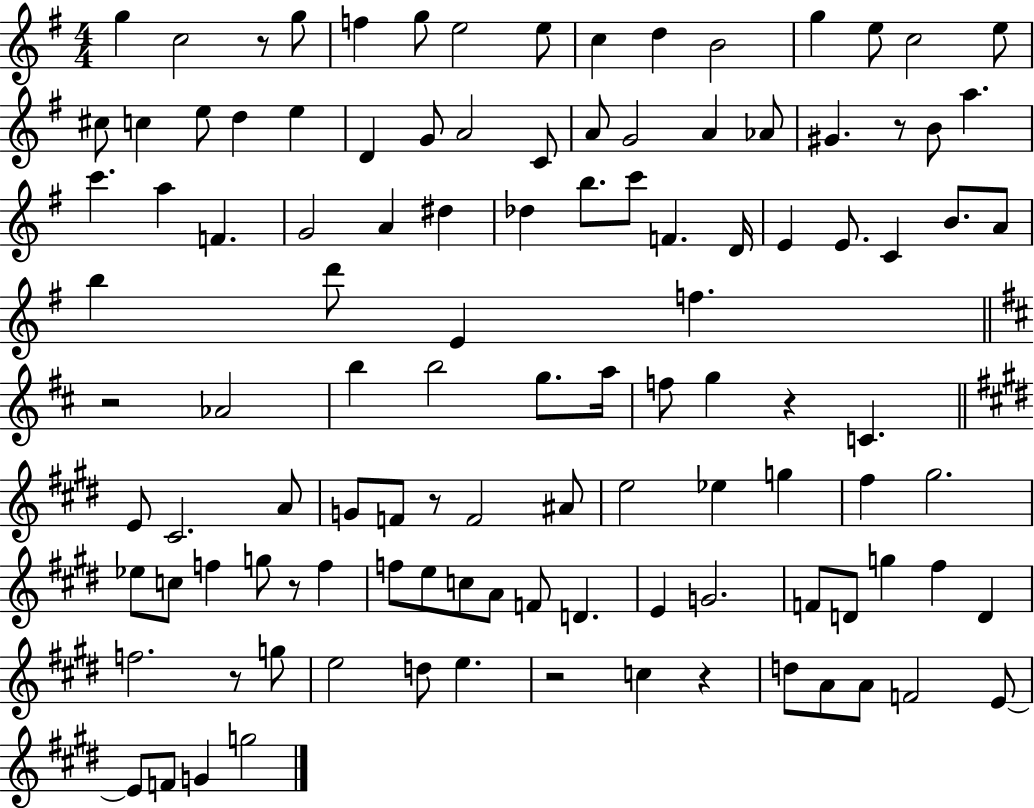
X:1
T:
M:4/4
L:1/8
K:G
g2 c4 z g | =f2 g e4 e | c2 d2 B4 | g2 e c4 e |
^c =c2 e d2 e2 | D2 G A4 C | A G4 A2 _A | ^G3 z B a3 |
c'3 a2 =F3 | G4 A2 ^d2 | _d2 b3/2 c' =F3 =D/2 | E2 E3/2 C2 B3/2 A |
b2 d' E2 =f3 ||
K:Bm
z4 _A4 | b2 b4 g3/2 a/2 | =f g2 z2 =C3 ||
K:E
E C6 A | =G =F z =F4 ^A | e4 _e2 =g2 | f2 g6 |
_e =c =f2 =g z =f2 | =f e =c A =F =D3 | E2 =G6 | =F =D =g2 ^f2 =D2 |
=f6 z =g | e4 =d e3 | z4 =c2 z2 | =d A A =F4 E- |
E =F =G2 =g4 |]